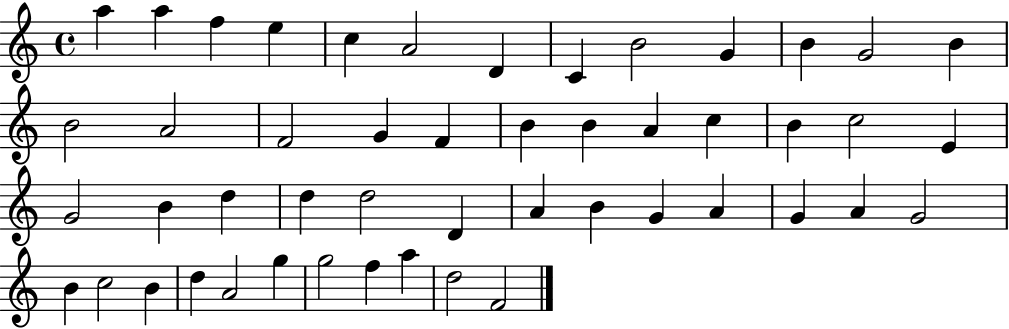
A5/q A5/q F5/q E5/q C5/q A4/h D4/q C4/q B4/h G4/q B4/q G4/h B4/q B4/h A4/h F4/h G4/q F4/q B4/q B4/q A4/q C5/q B4/q C5/h E4/q G4/h B4/q D5/q D5/q D5/h D4/q A4/q B4/q G4/q A4/q G4/q A4/q G4/h B4/q C5/h B4/q D5/q A4/h G5/q G5/h F5/q A5/q D5/h F4/h